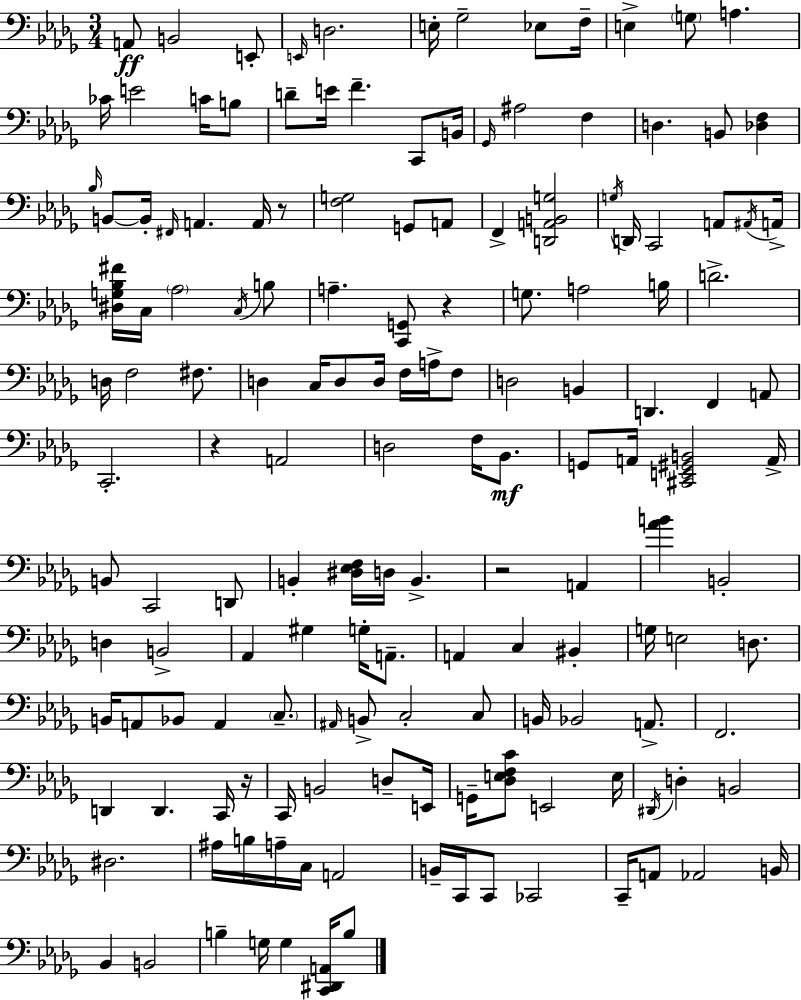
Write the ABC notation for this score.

X:1
T:
M:3/4
L:1/8
K:Bbm clef=bass
!ff!=A,, =B,,4 .=E,, | {=E,,/2} =D,6 | .=E,/2 !tenuto!G,4 _E, !tenuto!F,/2 | !accent!=E,2 =G, =A,3 |
_C/2 =E4 =C/2 =B, | !tenuto!=D =E/2 !tenuto!F3 C,, =B,,/2 | {G,,/2} ^A,4 F,2 | =D,3 =B,, [_D,F,]2 |
{B,/2} =B,,- .=B,,/2 {^F,,/2} =A,,3 =A,,/2 z | [F,=G,]4 =G,, =A,, | !accent!F,,2 [=D,,=A,,=B,,=G,]4 | {/=G,/2} =D,,/2 C,,4 =A,, {/^A,,/2} !accent!=A,,/2 |
[^D,=G,B,^F]/2 C,/2 A,4 {/C,/2} =B, | !tenuto!=A,3 [C,,=G,,] z2 | =G,3/2 =A,4 =B,/2 | !accent!=D6 |
=D,/2 F,4 ^F,3/2 | =D,2 C,/2 =D, =D,/2 F,/2 !accent!=A,/2 F, | =D,4 =B,,2 | =D,,3 F,,2 =A,, |
.C,,6 | z2 =A,,4 | =D,4 F,/2 !mf!B,,3/2 | =G,, =A,,/2 [^C,,=E,,^G,,=B,,]4 !accent!=A,,/2 |
=B,, C,,4 =D,, | .=B,,2 [^D,E,F,]/2 =D,/2 !accent!=B,,3 | z4 =A,,2 | [A=B]2 .=B,,4 |
=D,2 !accent!=B,,4 | A,,2 ^G,2 .=G,/2 !tenuto!=A,,3/2 | =A,,2 C,2 .^B,,2 | =G,/2 =E,4 =D,3/2 |
=B,,/2 =A,, _B,, =A,,2 !tenuto!C,3/2 | {^A,,/2} !accent!=B,, .C,4 C, | =B,,/2 _B,,4 !accent!=A,,3/2 | F,,6 |
=D,,2 =D,,3 C,,/2 z/2 | C,,/2 =B,,4 !tenuto!=D, =E,,/2 | !tenuto!=G,,/2 [D,=E,F,C] =E,,4 =E,/2 | {/^D,,/2} .=D,2 =B,,4 |
^D,6 | ^A,/2 =B,/2 !tenuto!=A,/2 C,/2 =A,,4 | !tenuto!=B,,/2 C,,/2 C,, _C,,4 | !tenuto!C,,/2 =A,, _A,,4 =B,,/2 |
B,,2 =B,,4 | !tenuto!=B,2 =G,/2 =G,2 [C,,^D,,=A,,]/2 =B, |]